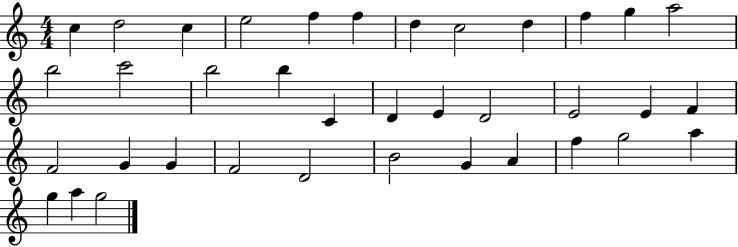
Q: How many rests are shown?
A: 0